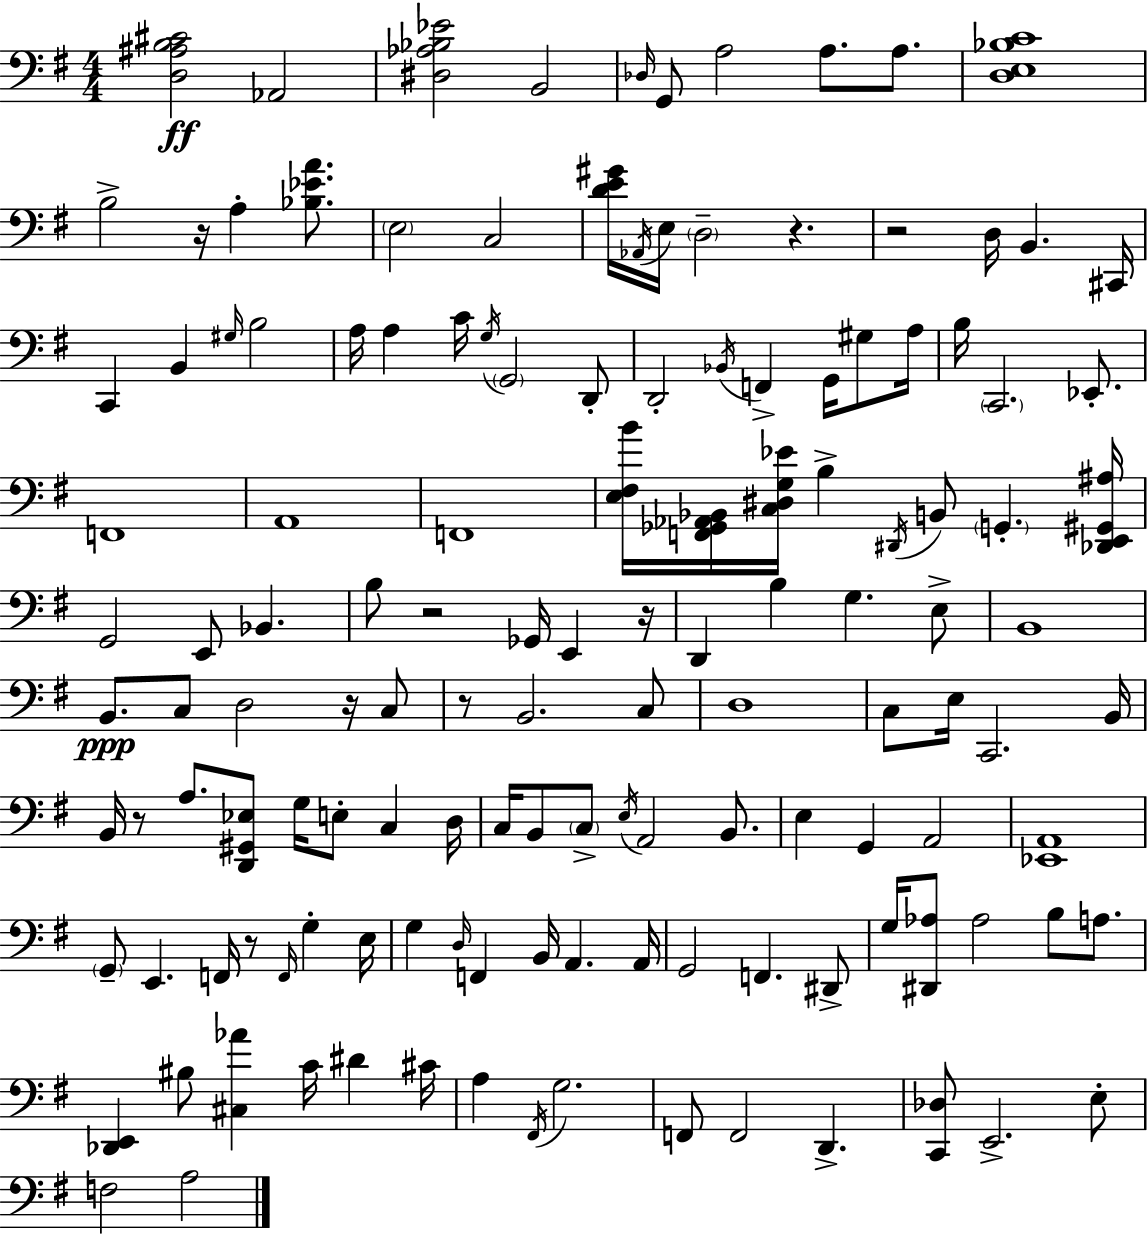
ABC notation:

X:1
T:
M:4/4
L:1/8
K:Em clef=bass
!ff![D,^A,B,^C]4 _A,,4 | [^D,_A,_B,_E]4 =B,,4 | {_D,/2} G,, A,4 A,3/2 A,3/2 | [D,E,_B,C]8 |
!accent!B,4 z/2 .A,2 [_B,_EA]3/2 | E,4 C,4 | [DE^G]/2 {/_A,,/2} E,/2 !tenuto!D,4 z3 | z4 D,/2 B,,3 ^C,,/2 |
C,,2 B,,2 {^G,/2} B,4 | A,/2 A,2 C/2 {/G,/2} G,,4 .D,, | .D,,4 {/_B,,/2} !accent!=F,,2 G,,/2 ^G, A,/2 | B,/2 C,,6 ._E,,3/2 |
=F,,8 | A,,8 | =F,,8 | [E,F,B]/2 [=F,,_G,,_A,,_B,,]/2 [C,^D,=G,_E]/2 !accent!=B,2 {/^D,,/2} =B,, .=G,,3 [_D,,=E,,^G,,^A,]/2 |
G,,4 E,, _B,,3 | B, z4 _G,,/2 E,,2 z/2 | D,,2 B,2 G,3 !accent!E, | B,,8 |
!ppp!B,,3/2 C, D,4 z/2 C, | z B,,6 C, | D,8 | C, E,/2 C,,6 B,,/2 |
B,,/2 z A,3/2 [D,,^G,,_E,] =G,/2 .=E, C,2 D,/2 | C,/2 B,, !accent!C, {/E,/2} A,,4 B,,3/2 | E,2 G,,2 A,,4 | [_E,,A,,]8 |
!tenuto!G,, E,,3 =F,,/2 z {=F,,/2} .G,2 E,/2 | G,2 {D,/2} =F,,2 B,,/2 A,,3 A,,/2 | G,,4 =F,,3 !accent!^D,, | G,/2 [^D,,_A,] _A,4 B, =A,3/2 |
[_D,,E,,]2 ^B, [^C,_A]2 =C/2 ^D2 ^C/2 | A,2 {/F,,/2} G,6 | =F,, =F,,4 !accent!D,,3 | [C,,_D,] !accent!E,,6 .E, |
=F,4 A,4 |]